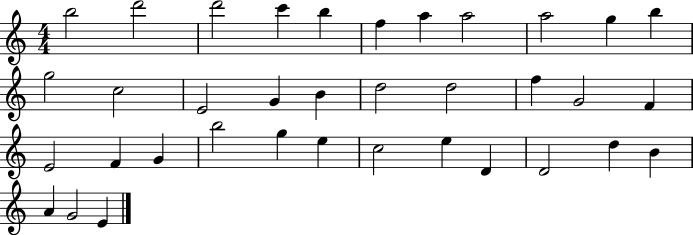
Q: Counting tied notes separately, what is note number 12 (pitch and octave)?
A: G5